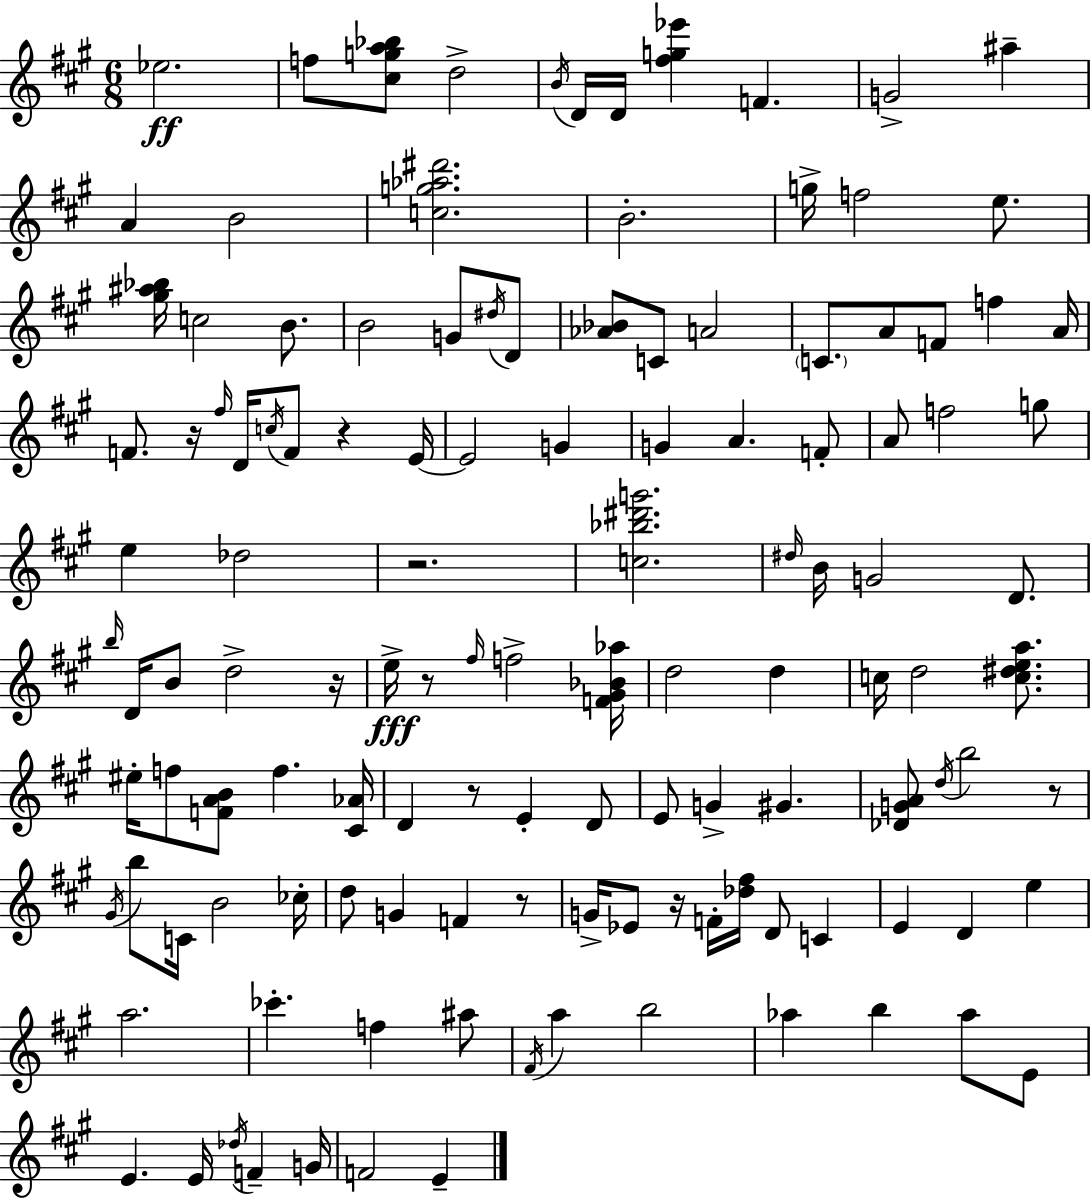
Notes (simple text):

Eb5/h. F5/e [C#5,G5,A5,Bb5]/e D5/h {B4/s} D4/s D4/s [F#5,G5,Eb6]/q F4/q. G4/h A#5/q A4/q B4/h [C5,G5,Ab5,D#6]/h. B4/h. G5/s F5/h E5/e. [G#5,A#5,Bb5]/s C5/h B4/e. B4/h G4/e {D#5/s} D4/e [Ab4,Bb4]/e C4/e A4/h C4/e. A4/e F4/e F5/q A4/s F4/e. R/s {F#5/s} D4/s {C5/s} F4/e R/q E4/s E4/h G4/q G4/q A4/q. F4/e A4/e F5/h G5/e E5/q Db5/h R/h. [C5,Bb5,D#6,G6]/h. {D#5/s} B4/s G4/h D4/e. {B5/s} D4/s B4/e D5/h R/s E5/s R/e {F#5/s} F5/h [F4,G#4,Bb4,Ab5]/s D5/h D5/q C5/s D5/h [C5,D#5,E5,A5]/e. E#5/s F5/e [F4,A4,B4]/e F5/q. [C#4,Ab4]/s D4/q R/e E4/q D4/e E4/e G4/q G#4/q. [Db4,G4,A4]/e {D5/s} B5/h R/e {G#4/s} B5/e C4/s B4/h Cb5/s D5/e G4/q F4/q R/e G4/s Eb4/e R/s F4/s [Db5,F#5]/s D4/e C4/q E4/q D4/q E5/q A5/h. Cb6/q. F5/q A#5/e {F#4/s} A5/q B5/h Ab5/q B5/q Ab5/e E4/e E4/q. E4/s {Db5/s} F4/q G4/s F4/h E4/q